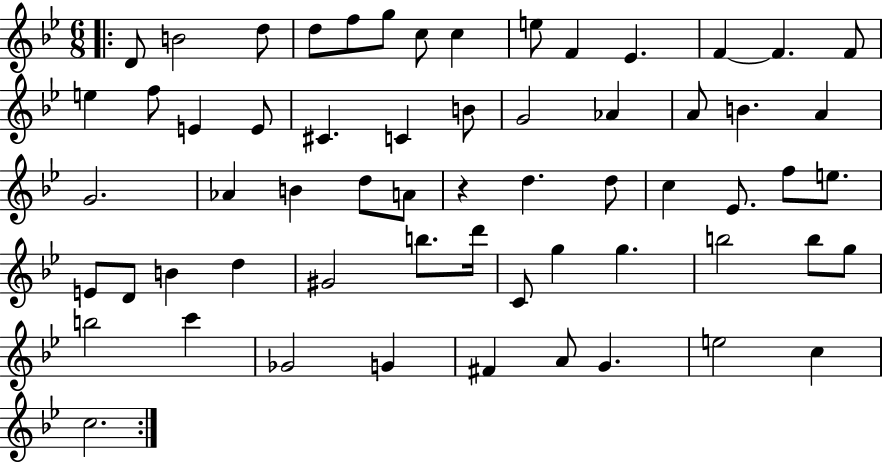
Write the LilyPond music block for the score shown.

{
  \clef treble
  \numericTimeSignature
  \time 6/8
  \key bes \major
  \repeat volta 2 { \bar ".|:" d'8 b'2 d''8 | d''8 f''8 g''8 c''8 c''4 | e''8 f'4 ees'4. | f'4~ f'4. f'8 | \break e''4 f''8 e'4 e'8 | cis'4. c'4 b'8 | g'2 aes'4 | a'8 b'4. a'4 | \break g'2. | aes'4 b'4 d''8 a'8 | r4 d''4. d''8 | c''4 ees'8. f''8 e''8. | \break e'8 d'8 b'4 d''4 | gis'2 b''8. d'''16 | c'8 g''4 g''4. | b''2 b''8 g''8 | \break b''2 c'''4 | ges'2 g'4 | fis'4 a'8 g'4. | e''2 c''4 | \break c''2. | }
}